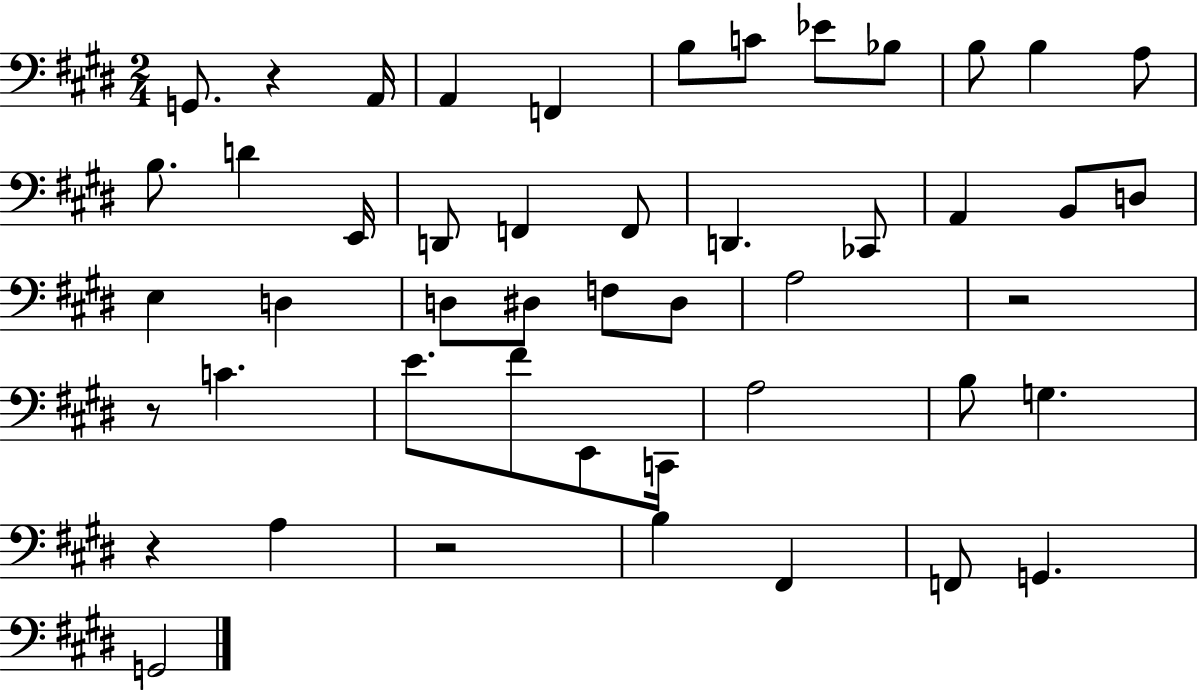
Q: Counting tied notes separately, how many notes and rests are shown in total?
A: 48